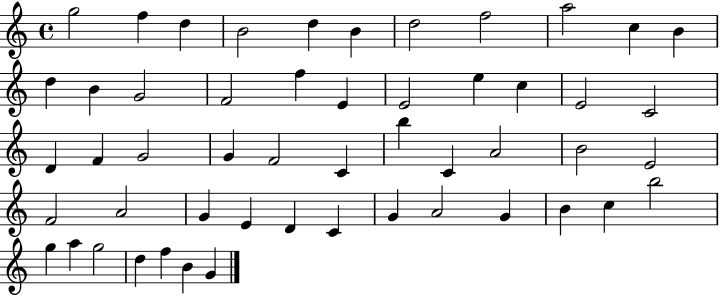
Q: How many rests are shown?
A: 0